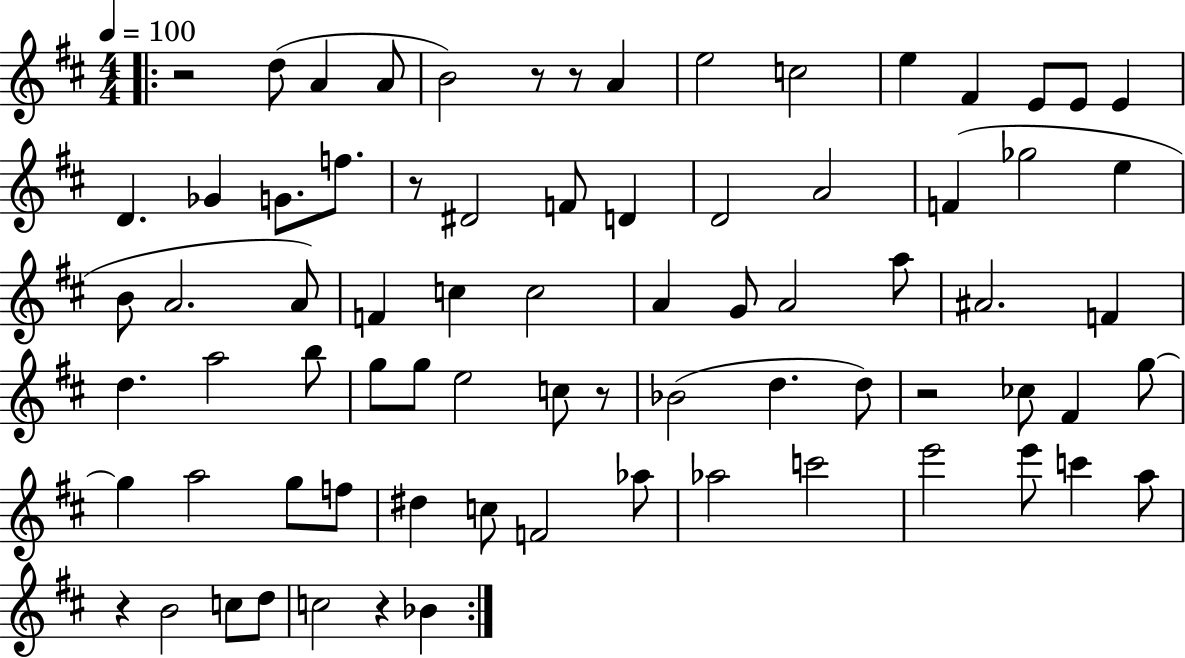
R/h D5/e A4/q A4/e B4/h R/e R/e A4/q E5/h C5/h E5/q F#4/q E4/e E4/e E4/q D4/q. Gb4/q G4/e. F5/e. R/e D#4/h F4/e D4/q D4/h A4/h F4/q Gb5/h E5/q B4/e A4/h. A4/e F4/q C5/q C5/h A4/q G4/e A4/h A5/e A#4/h. F4/q D5/q. A5/h B5/e G5/e G5/e E5/h C5/e R/e Bb4/h D5/q. D5/e R/h Cb5/e F#4/q G5/e G5/q A5/h G5/e F5/e D#5/q C5/e F4/h Ab5/e Ab5/h C6/h E6/h E6/e C6/q A5/e R/q B4/h C5/e D5/e C5/h R/q Bb4/q